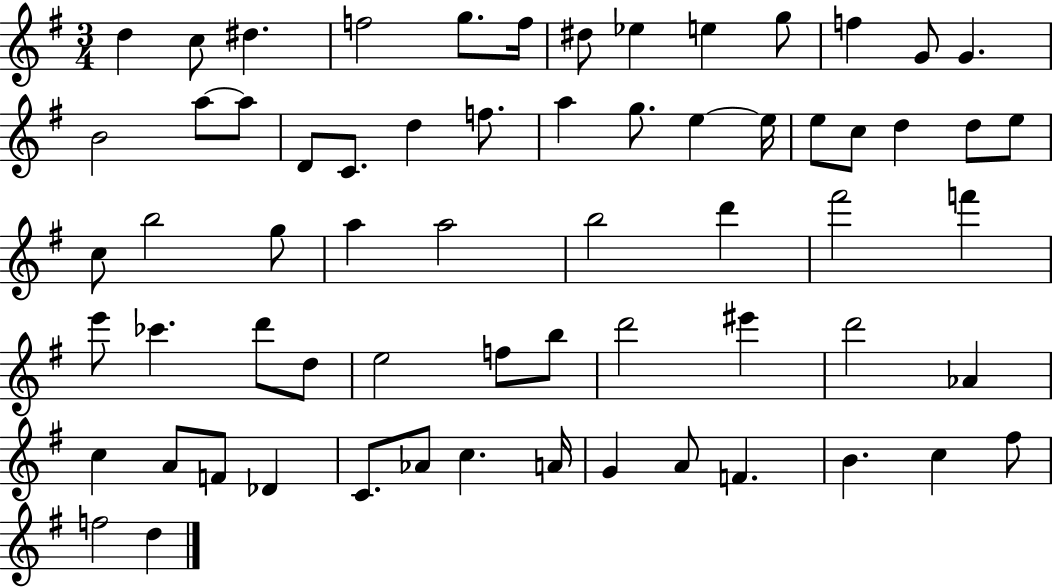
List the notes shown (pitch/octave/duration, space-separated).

D5/q C5/e D#5/q. F5/h G5/e. F5/s D#5/e Eb5/q E5/q G5/e F5/q G4/e G4/q. B4/h A5/e A5/e D4/e C4/e. D5/q F5/e. A5/q G5/e. E5/q E5/s E5/e C5/e D5/q D5/e E5/e C5/e B5/h G5/e A5/q A5/h B5/h D6/q F#6/h F6/q E6/e Cb6/q. D6/e D5/e E5/h F5/e B5/e D6/h E#6/q D6/h Ab4/q C5/q A4/e F4/e Db4/q C4/e. Ab4/e C5/q. A4/s G4/q A4/e F4/q. B4/q. C5/q F#5/e F5/h D5/q